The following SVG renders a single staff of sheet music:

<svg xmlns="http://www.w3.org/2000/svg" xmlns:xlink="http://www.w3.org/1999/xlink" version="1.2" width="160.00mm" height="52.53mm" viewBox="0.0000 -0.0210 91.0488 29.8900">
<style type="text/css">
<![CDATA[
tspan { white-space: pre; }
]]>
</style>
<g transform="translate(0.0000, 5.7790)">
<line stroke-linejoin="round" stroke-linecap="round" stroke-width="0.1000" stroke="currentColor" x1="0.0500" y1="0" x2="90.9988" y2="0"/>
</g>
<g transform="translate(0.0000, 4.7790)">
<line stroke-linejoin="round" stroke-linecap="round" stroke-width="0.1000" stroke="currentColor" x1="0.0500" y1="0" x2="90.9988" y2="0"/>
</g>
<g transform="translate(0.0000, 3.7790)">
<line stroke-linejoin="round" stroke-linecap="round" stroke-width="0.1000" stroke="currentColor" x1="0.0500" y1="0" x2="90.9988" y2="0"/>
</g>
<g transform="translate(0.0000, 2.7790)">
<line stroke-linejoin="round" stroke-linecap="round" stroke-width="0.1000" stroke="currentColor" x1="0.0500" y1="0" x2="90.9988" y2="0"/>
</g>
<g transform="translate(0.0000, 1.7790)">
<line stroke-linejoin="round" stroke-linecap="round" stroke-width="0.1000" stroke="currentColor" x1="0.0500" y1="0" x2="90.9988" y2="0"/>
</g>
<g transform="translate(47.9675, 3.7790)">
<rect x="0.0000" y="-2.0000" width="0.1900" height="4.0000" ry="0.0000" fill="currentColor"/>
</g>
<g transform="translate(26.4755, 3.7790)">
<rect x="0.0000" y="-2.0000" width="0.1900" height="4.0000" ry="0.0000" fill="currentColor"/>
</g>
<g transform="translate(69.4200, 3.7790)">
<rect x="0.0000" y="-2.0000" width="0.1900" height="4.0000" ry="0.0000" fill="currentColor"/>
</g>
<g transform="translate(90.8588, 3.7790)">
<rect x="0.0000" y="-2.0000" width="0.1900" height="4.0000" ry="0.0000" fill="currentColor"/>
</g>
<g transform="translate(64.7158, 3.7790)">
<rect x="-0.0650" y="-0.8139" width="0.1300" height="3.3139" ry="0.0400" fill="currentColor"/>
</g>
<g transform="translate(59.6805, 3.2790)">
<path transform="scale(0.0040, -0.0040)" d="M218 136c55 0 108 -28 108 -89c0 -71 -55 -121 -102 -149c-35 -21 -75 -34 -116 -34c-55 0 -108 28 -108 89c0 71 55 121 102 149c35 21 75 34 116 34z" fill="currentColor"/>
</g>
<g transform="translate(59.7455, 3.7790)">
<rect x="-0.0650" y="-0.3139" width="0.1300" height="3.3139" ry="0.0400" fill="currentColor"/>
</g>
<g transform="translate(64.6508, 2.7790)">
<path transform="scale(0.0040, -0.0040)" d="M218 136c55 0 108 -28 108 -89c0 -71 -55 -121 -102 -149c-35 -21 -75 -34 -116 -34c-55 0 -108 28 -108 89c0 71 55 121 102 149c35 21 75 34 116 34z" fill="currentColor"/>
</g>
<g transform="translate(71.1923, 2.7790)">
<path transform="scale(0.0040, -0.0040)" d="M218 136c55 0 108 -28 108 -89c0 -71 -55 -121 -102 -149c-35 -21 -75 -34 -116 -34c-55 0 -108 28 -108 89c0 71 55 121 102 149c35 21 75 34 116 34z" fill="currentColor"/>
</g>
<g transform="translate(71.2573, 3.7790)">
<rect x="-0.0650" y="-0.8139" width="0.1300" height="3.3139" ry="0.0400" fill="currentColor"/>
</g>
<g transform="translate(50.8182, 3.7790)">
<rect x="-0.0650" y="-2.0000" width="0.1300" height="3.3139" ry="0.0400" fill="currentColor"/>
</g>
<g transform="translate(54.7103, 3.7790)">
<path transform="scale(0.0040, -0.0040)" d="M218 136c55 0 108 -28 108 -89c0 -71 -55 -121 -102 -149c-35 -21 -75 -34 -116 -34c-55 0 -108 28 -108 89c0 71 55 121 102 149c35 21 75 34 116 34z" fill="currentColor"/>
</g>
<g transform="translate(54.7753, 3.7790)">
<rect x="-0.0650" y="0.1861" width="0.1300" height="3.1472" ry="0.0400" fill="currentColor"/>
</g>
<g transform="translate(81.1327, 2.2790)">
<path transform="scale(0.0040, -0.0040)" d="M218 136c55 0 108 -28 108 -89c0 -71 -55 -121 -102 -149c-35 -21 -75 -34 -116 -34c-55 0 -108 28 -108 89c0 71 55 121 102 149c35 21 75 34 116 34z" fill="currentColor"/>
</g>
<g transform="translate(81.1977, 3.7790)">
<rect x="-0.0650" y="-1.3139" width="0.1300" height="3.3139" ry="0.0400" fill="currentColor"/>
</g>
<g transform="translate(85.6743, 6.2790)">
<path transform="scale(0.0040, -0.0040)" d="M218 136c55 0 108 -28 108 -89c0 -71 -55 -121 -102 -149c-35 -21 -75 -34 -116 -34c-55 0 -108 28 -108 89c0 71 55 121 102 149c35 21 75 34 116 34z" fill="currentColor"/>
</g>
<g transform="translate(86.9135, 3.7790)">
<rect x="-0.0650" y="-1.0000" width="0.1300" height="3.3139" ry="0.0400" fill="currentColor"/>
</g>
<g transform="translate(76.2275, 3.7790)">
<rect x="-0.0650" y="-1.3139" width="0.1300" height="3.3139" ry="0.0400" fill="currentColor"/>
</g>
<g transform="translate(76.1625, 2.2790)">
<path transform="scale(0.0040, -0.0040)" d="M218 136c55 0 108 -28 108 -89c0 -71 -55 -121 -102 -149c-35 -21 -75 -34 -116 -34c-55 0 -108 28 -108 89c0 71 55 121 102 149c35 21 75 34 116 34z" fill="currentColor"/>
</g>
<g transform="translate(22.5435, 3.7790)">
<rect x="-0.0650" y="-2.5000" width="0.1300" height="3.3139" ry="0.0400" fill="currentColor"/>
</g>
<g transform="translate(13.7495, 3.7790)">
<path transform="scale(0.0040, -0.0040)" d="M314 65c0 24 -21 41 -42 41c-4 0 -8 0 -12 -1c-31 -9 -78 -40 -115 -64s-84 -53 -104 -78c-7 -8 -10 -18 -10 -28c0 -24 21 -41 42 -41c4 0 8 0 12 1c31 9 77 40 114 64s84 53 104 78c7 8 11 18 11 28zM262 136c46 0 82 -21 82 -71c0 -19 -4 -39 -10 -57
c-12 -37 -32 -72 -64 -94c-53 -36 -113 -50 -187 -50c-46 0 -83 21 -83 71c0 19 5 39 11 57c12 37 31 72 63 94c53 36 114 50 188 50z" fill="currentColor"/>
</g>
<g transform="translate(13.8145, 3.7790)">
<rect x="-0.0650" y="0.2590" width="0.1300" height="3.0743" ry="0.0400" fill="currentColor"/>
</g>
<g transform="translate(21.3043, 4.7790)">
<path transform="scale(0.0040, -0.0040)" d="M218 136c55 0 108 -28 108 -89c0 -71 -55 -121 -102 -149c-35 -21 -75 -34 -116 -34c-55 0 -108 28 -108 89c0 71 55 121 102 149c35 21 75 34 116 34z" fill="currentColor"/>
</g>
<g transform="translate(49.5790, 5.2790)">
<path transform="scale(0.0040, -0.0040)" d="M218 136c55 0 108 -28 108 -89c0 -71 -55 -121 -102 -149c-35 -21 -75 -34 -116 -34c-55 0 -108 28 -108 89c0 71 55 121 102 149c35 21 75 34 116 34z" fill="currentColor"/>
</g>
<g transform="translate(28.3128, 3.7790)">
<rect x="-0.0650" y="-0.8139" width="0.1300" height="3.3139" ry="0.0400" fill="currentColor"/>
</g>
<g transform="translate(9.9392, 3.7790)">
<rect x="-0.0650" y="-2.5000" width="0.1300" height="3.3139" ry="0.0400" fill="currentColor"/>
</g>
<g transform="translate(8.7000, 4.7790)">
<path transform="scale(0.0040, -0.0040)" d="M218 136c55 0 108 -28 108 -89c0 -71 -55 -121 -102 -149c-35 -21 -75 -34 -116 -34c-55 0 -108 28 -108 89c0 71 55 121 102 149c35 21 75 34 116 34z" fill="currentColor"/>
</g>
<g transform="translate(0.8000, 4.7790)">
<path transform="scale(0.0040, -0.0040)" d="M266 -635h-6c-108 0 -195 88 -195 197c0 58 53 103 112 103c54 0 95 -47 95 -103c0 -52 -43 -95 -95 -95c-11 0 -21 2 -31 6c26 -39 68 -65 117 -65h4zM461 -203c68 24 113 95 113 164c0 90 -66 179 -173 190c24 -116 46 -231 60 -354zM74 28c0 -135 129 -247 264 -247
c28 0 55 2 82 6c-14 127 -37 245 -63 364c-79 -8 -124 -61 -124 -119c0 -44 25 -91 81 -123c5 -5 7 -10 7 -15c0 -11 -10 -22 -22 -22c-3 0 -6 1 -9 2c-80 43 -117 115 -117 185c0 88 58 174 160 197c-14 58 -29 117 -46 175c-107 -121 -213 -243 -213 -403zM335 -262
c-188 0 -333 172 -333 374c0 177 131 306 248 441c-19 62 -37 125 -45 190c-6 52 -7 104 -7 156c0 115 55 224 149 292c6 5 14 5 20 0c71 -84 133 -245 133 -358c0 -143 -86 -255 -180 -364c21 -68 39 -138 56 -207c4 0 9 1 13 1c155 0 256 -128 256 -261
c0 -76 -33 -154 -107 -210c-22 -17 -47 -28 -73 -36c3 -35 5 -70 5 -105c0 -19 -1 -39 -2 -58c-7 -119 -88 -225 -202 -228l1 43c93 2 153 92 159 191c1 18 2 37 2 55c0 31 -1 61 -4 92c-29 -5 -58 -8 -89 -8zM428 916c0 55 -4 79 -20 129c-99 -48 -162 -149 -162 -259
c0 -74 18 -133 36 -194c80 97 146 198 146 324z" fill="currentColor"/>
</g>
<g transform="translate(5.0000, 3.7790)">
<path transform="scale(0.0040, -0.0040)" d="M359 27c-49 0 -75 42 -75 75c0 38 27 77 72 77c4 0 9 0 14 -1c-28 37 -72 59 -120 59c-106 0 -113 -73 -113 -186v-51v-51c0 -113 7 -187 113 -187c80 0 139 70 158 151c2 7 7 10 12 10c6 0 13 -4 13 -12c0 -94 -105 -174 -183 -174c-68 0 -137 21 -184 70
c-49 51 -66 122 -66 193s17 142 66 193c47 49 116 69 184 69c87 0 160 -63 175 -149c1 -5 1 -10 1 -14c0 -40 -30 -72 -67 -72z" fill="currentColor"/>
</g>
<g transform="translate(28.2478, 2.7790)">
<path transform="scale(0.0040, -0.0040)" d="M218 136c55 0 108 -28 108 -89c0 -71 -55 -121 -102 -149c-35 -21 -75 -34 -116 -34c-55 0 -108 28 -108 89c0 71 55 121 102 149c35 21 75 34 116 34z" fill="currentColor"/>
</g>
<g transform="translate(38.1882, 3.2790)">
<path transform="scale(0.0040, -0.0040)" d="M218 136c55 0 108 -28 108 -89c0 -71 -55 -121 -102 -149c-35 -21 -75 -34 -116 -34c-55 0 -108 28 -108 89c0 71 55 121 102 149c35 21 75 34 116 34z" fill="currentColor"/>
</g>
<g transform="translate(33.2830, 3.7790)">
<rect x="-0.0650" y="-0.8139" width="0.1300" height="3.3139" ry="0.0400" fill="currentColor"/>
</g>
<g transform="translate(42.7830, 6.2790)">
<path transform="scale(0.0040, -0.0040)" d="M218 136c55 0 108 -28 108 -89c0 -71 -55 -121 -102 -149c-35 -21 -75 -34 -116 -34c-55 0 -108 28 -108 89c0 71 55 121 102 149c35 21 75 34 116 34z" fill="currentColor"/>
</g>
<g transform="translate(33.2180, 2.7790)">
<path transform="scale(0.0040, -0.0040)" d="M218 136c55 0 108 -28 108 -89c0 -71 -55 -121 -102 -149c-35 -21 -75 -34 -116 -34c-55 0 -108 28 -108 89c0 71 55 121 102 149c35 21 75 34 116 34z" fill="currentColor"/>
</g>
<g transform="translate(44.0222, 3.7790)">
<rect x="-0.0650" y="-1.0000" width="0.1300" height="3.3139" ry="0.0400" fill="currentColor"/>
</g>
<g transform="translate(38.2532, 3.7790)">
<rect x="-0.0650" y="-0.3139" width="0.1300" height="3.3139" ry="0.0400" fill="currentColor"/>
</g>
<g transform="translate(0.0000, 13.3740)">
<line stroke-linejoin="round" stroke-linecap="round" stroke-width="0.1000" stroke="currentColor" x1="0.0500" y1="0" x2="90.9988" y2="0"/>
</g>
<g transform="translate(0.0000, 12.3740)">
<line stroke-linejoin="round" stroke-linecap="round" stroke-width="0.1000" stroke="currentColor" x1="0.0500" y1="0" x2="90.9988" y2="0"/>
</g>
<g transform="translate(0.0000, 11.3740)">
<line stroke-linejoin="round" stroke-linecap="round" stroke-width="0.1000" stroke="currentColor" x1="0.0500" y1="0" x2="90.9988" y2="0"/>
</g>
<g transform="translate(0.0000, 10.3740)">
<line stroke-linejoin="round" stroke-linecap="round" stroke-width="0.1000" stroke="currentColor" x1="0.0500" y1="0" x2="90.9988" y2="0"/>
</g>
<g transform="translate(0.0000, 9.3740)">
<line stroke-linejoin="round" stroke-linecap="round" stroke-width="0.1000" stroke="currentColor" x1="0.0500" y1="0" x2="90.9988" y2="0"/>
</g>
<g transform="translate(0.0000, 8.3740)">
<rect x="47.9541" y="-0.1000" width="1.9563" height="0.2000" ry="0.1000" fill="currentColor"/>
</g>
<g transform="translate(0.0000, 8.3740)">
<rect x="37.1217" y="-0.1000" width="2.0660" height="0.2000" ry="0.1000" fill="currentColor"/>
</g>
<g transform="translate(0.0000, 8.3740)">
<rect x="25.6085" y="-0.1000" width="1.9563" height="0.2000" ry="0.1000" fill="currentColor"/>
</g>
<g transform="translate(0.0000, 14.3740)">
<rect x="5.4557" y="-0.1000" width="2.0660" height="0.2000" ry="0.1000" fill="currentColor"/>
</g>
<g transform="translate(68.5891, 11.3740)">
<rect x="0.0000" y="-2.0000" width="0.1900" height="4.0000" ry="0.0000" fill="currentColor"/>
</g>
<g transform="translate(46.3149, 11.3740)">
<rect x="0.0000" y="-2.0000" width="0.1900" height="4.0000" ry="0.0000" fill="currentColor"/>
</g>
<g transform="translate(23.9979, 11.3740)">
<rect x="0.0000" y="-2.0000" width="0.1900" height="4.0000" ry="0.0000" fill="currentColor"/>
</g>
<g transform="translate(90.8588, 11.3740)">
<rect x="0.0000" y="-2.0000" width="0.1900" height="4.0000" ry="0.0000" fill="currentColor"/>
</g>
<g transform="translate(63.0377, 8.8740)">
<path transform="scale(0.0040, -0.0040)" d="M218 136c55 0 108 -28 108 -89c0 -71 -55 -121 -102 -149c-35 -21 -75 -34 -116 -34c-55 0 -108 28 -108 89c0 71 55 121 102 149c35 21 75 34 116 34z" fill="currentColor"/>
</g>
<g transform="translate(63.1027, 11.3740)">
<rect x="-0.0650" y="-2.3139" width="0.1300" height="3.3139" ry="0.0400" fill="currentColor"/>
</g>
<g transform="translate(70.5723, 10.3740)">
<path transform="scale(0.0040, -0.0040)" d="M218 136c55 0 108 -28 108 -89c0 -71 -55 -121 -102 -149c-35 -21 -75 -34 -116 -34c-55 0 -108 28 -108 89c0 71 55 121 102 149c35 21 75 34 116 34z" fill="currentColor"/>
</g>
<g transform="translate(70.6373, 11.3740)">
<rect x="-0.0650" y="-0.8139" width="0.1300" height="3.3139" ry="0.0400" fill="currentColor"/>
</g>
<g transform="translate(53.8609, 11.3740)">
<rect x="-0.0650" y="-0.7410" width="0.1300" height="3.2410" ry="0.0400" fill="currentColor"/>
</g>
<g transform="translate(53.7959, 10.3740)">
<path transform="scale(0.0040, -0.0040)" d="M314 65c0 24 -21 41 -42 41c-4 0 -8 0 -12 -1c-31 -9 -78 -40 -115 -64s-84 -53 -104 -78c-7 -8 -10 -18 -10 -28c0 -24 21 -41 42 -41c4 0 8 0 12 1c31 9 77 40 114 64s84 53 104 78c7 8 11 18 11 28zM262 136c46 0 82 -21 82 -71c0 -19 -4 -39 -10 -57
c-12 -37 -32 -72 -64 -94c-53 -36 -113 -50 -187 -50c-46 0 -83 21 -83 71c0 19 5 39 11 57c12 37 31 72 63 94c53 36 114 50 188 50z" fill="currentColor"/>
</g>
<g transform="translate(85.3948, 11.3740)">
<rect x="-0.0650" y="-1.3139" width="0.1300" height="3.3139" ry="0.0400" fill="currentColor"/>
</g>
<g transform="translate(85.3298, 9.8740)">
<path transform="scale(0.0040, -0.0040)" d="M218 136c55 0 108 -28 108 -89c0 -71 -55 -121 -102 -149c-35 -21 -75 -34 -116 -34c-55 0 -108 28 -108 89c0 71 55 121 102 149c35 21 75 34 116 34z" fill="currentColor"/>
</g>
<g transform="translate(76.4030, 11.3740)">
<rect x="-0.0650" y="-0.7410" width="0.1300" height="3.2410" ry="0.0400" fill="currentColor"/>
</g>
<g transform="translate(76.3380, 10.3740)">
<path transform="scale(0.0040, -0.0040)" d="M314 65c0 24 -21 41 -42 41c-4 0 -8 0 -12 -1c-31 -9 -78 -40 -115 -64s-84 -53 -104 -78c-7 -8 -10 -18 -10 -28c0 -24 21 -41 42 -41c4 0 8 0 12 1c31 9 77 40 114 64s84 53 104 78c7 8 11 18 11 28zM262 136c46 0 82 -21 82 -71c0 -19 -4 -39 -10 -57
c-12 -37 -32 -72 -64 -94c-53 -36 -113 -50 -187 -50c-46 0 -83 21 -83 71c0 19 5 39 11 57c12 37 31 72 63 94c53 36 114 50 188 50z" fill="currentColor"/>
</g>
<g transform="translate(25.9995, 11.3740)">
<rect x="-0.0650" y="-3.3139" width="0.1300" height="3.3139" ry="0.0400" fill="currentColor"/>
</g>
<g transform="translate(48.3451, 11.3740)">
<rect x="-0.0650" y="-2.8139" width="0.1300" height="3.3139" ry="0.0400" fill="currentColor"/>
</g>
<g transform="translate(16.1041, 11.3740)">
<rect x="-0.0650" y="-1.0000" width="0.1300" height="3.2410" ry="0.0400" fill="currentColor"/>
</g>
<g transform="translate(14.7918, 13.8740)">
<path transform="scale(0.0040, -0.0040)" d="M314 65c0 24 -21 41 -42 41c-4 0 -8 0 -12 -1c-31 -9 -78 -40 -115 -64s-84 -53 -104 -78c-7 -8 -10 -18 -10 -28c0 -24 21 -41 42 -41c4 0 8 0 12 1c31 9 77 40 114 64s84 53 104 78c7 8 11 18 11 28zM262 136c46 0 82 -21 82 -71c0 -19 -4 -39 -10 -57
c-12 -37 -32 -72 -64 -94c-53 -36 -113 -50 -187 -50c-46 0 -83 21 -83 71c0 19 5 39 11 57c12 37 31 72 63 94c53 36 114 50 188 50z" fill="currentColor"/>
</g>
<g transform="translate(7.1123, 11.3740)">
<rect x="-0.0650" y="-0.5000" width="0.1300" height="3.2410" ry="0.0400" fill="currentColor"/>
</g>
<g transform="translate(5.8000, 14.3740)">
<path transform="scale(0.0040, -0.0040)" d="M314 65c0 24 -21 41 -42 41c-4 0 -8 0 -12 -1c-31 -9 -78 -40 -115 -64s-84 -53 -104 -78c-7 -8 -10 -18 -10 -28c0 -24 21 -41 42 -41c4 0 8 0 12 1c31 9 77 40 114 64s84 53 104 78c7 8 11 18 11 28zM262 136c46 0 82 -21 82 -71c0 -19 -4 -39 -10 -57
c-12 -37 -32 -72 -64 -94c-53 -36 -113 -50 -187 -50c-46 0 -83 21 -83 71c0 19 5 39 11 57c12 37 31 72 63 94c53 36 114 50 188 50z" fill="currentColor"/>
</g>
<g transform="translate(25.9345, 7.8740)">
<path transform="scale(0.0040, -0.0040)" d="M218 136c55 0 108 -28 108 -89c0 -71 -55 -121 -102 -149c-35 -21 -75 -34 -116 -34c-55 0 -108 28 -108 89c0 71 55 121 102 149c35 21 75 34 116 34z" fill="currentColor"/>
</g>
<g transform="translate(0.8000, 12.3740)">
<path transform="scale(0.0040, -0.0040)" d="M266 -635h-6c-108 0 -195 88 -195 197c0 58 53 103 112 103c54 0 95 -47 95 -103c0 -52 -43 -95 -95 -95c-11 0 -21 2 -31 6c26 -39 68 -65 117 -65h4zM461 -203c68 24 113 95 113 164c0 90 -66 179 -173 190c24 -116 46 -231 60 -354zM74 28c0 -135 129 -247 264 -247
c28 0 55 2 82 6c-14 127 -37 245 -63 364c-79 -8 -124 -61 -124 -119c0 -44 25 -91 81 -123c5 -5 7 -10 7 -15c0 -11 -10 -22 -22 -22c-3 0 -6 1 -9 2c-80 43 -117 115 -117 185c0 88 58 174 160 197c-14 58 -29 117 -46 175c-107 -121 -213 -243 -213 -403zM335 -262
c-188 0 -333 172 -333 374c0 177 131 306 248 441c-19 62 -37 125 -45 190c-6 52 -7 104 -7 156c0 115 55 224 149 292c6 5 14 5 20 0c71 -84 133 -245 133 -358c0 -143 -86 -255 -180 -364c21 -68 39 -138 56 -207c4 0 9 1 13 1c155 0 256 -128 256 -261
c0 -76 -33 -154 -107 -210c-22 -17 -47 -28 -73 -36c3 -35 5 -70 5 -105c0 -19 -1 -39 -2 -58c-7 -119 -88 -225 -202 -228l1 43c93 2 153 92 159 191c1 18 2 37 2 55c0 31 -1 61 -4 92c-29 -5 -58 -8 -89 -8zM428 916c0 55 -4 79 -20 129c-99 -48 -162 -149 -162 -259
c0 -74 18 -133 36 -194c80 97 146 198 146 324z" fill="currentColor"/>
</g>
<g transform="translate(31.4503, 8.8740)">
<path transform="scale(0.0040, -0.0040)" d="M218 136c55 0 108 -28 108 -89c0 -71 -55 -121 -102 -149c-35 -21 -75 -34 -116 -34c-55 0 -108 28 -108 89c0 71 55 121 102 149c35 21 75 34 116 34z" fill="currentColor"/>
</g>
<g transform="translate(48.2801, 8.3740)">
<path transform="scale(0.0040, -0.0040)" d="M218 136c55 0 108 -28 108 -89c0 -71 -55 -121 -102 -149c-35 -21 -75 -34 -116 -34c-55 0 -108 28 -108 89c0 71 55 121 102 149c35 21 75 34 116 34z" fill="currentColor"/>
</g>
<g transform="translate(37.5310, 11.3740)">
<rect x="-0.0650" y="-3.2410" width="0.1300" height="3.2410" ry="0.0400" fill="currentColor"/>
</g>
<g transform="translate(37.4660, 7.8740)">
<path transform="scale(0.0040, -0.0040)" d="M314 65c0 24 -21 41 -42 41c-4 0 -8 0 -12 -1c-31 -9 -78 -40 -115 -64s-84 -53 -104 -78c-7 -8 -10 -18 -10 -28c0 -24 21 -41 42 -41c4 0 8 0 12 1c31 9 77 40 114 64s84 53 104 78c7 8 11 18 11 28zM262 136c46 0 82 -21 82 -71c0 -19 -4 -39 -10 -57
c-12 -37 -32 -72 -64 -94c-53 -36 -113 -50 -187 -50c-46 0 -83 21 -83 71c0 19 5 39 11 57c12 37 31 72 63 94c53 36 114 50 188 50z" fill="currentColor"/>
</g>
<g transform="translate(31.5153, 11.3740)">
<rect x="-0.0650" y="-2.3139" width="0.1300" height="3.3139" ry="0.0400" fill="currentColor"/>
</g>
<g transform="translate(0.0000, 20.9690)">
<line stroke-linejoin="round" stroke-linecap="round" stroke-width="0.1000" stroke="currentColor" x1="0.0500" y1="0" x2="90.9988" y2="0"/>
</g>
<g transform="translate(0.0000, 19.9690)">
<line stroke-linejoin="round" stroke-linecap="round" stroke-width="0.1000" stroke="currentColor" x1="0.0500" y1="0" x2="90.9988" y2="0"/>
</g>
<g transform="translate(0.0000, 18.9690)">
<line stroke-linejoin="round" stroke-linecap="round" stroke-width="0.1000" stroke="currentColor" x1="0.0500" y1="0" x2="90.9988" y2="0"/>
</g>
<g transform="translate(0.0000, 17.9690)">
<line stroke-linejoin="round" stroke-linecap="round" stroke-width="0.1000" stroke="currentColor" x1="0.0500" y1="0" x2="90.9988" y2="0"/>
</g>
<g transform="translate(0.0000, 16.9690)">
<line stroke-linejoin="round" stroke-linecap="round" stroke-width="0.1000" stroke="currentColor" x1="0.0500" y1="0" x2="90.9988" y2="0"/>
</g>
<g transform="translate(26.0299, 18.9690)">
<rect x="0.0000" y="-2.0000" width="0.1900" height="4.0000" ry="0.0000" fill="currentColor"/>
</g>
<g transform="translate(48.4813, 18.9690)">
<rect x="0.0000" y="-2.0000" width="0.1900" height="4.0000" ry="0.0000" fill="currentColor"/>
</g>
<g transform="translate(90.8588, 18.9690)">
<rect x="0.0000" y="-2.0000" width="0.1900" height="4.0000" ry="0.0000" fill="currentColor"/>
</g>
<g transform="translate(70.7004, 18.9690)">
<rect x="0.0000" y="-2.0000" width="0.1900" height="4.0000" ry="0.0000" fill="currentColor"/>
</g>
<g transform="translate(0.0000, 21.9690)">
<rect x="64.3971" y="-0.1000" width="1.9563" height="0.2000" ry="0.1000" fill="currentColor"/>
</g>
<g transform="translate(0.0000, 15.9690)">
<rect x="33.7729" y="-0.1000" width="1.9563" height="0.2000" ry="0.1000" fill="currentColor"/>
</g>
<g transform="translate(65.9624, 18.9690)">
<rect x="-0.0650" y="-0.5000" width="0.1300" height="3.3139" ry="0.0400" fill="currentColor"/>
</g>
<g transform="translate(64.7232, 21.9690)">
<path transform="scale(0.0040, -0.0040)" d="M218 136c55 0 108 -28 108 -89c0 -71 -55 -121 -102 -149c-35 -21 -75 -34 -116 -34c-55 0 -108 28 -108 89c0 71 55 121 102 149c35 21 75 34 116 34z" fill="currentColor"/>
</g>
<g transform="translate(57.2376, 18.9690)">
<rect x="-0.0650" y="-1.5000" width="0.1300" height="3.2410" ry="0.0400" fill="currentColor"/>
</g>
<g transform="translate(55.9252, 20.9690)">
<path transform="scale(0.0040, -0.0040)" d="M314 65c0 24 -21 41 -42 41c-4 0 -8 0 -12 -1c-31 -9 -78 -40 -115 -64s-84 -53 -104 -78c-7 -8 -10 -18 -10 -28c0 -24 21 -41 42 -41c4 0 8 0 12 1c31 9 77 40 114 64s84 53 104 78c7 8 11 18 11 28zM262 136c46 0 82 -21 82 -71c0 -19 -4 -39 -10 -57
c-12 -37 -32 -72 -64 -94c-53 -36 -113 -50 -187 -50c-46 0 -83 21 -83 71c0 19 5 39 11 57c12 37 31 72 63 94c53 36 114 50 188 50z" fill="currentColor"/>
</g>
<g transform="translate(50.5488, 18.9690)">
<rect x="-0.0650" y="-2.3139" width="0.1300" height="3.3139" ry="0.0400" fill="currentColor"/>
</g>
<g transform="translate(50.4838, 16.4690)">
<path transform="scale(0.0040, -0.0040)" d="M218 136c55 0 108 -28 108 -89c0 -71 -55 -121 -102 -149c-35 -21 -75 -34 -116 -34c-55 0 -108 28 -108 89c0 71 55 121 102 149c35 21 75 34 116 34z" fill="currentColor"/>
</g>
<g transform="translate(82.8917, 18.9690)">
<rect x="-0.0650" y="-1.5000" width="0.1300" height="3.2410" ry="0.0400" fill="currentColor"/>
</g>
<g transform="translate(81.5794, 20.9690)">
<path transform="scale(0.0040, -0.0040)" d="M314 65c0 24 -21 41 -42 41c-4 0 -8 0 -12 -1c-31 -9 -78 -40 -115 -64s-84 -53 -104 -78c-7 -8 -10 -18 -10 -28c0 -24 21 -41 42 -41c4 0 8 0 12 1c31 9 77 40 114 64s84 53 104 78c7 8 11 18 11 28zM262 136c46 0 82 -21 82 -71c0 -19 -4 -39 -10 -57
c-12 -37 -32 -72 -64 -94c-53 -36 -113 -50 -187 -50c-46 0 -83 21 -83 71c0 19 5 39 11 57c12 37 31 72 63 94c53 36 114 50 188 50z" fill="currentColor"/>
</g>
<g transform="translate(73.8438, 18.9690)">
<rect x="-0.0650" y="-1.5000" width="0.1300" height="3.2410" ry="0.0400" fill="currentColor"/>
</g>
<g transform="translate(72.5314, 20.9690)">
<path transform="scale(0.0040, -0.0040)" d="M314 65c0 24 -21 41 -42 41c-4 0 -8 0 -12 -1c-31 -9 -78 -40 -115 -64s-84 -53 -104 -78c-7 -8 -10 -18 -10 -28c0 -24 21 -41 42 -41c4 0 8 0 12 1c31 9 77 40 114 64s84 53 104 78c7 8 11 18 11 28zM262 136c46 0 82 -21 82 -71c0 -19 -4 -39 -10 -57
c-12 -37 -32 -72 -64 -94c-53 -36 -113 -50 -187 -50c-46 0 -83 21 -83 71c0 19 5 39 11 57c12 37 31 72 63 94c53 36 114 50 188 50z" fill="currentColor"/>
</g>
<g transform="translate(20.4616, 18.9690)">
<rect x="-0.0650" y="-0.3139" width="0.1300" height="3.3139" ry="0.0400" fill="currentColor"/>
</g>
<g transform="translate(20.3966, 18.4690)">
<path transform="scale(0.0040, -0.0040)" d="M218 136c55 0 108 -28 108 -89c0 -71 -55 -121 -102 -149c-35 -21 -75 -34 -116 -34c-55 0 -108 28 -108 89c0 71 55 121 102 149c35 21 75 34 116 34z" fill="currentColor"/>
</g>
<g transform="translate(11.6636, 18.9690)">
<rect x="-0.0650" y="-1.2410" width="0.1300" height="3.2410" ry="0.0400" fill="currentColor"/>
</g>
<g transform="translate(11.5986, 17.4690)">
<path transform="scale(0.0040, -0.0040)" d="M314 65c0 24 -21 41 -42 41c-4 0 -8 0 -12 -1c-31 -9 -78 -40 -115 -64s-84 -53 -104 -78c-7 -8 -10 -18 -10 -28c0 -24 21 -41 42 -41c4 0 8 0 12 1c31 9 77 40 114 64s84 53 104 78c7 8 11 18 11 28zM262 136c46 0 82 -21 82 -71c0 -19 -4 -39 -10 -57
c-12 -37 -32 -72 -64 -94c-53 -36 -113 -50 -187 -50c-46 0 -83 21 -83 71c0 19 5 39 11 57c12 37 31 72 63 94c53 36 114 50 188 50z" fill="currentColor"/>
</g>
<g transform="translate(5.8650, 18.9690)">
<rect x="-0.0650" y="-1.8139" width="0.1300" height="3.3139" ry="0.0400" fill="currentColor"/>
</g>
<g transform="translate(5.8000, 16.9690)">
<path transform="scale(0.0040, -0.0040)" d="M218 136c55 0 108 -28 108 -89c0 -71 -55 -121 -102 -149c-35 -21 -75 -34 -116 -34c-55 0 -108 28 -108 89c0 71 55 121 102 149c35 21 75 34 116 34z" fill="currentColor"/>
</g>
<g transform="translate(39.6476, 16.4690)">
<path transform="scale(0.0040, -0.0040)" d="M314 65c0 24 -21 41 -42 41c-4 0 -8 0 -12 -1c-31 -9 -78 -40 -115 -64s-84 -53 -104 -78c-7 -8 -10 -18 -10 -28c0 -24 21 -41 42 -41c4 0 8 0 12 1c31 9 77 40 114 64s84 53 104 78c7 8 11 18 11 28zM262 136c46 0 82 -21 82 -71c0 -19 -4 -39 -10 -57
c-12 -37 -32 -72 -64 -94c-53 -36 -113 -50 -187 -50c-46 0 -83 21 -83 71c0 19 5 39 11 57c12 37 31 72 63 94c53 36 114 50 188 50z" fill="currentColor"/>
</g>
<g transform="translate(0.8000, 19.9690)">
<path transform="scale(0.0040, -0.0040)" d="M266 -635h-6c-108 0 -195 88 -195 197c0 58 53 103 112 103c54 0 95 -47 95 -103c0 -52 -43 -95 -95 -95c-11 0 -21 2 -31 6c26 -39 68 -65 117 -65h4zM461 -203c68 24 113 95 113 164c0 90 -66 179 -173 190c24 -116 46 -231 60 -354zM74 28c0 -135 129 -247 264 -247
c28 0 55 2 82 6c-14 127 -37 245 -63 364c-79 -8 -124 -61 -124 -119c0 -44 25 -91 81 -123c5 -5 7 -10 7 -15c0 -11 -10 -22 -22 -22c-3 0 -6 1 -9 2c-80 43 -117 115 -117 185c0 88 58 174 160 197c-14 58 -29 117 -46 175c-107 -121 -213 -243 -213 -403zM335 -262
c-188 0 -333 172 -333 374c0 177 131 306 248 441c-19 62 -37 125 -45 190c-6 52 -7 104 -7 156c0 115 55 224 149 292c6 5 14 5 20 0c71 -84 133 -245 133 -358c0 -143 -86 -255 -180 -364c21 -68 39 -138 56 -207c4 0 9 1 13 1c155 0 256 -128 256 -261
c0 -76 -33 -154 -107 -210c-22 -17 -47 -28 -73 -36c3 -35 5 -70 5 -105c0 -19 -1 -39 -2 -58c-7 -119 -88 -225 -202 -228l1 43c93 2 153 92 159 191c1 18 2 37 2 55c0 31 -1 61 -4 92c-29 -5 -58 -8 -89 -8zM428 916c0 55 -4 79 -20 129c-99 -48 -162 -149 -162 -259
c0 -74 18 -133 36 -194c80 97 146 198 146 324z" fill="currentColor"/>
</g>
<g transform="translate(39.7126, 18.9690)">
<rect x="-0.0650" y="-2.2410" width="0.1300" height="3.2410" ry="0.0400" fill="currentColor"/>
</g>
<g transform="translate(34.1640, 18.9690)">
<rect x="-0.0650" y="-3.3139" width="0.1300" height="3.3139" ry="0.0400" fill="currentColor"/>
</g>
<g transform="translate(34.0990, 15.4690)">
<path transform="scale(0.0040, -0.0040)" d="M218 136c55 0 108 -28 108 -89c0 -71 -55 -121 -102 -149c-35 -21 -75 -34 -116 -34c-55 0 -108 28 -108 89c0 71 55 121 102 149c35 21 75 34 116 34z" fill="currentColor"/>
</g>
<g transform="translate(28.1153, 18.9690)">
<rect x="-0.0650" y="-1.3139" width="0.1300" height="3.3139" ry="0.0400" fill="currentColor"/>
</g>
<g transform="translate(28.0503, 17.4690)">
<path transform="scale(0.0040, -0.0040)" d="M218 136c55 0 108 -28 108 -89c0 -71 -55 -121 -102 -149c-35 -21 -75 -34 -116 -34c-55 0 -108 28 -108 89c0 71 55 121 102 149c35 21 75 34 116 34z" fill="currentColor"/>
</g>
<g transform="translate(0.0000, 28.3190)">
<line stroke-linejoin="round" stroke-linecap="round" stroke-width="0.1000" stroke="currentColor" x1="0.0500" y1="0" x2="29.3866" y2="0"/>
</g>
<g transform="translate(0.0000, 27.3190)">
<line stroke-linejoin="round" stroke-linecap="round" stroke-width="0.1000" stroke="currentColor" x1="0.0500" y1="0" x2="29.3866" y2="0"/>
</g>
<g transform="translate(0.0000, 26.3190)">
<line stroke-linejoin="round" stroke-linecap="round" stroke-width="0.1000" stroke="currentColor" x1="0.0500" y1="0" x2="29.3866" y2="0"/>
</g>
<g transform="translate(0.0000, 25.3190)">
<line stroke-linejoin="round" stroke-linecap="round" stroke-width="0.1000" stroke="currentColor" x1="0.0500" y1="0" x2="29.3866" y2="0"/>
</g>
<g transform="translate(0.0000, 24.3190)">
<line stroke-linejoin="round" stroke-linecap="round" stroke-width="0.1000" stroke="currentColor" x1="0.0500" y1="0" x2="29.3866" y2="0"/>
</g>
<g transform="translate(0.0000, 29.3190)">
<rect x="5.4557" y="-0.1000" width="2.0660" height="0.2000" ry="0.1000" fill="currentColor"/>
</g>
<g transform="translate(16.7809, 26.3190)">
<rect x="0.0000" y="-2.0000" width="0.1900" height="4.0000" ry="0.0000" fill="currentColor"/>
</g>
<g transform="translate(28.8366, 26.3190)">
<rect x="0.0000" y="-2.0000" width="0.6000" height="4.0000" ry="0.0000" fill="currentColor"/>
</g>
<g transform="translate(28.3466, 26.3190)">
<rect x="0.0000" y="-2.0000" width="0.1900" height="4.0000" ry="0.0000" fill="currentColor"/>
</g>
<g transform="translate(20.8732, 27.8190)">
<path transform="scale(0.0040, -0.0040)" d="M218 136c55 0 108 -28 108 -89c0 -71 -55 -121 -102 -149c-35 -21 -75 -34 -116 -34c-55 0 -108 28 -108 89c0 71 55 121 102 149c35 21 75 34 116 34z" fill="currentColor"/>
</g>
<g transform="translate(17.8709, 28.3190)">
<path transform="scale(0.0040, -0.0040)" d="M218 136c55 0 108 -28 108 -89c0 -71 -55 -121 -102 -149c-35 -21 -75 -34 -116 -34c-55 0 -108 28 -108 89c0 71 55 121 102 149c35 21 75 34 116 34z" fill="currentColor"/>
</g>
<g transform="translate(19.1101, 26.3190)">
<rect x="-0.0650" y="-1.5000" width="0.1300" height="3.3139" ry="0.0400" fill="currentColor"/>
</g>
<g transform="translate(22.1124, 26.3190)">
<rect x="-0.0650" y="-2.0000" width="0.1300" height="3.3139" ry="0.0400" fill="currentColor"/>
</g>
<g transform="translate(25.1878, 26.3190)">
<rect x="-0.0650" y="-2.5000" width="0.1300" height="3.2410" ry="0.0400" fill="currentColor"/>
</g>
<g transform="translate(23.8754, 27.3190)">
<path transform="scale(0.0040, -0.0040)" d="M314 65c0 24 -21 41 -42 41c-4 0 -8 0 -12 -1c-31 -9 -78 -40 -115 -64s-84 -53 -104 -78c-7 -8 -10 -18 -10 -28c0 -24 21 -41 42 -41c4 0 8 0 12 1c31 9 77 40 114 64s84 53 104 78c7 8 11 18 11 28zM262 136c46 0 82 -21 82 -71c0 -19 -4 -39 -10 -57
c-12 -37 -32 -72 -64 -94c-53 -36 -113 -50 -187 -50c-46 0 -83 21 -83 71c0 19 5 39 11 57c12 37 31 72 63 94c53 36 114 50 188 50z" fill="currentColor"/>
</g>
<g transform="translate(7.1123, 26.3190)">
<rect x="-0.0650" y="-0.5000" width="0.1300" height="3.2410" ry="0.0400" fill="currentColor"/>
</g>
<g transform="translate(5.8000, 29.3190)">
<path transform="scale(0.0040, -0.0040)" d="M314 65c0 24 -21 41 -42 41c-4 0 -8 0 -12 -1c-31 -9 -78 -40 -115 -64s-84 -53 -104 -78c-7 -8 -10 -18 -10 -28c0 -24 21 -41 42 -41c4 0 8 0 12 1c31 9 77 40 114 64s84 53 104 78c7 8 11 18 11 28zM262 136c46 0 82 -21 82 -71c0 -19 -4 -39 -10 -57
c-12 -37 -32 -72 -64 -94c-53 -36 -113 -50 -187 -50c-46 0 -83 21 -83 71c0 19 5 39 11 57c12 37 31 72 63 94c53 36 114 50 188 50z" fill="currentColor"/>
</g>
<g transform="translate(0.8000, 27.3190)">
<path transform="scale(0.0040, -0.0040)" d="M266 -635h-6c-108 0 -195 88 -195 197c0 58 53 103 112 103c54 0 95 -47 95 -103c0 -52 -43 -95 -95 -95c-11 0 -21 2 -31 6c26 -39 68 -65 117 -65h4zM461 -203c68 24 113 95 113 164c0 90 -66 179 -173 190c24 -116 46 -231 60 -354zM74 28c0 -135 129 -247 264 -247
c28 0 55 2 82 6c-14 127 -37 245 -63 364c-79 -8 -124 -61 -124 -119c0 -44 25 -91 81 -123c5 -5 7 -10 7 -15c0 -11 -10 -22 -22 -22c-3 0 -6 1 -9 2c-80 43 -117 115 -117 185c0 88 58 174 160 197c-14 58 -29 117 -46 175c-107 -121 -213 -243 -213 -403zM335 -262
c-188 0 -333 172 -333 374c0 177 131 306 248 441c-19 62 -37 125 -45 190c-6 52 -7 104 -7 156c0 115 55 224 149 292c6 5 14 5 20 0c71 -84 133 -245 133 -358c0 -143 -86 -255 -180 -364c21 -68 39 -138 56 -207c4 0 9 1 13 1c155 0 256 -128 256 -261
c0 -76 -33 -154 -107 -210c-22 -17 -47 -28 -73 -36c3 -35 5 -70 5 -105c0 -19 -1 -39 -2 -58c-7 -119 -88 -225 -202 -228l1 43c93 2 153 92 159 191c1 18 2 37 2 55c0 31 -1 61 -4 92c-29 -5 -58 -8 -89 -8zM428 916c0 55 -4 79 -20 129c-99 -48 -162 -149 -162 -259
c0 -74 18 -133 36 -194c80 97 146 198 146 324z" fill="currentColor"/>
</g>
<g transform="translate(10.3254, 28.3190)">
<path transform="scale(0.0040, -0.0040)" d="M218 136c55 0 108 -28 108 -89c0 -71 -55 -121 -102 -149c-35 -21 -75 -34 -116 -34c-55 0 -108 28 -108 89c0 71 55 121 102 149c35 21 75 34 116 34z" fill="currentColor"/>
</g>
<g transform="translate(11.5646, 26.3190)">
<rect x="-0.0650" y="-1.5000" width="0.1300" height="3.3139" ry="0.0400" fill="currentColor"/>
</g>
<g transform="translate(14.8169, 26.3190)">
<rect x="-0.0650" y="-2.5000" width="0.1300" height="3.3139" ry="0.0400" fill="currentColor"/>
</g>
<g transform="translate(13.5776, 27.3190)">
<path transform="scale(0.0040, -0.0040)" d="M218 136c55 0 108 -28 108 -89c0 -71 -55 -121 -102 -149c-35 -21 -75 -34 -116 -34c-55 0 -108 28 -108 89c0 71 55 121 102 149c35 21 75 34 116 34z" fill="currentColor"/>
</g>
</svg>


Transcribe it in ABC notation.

X:1
T:
M:C
L:1/8
K:C
G2 B4 G2 | d2 d2 c2 D2 | F2 B2 c2 d2 | d2 e2 e2 D2 |
C4 D4 | b2 g2 b4 | a2 d4 g2 | d2 d4 e2 |
f2 e4 c2 | e2 b2 g4 | g2 E4 C2 | E4 E4 |
C4 E2 G2 | E2 F2 G4 |]